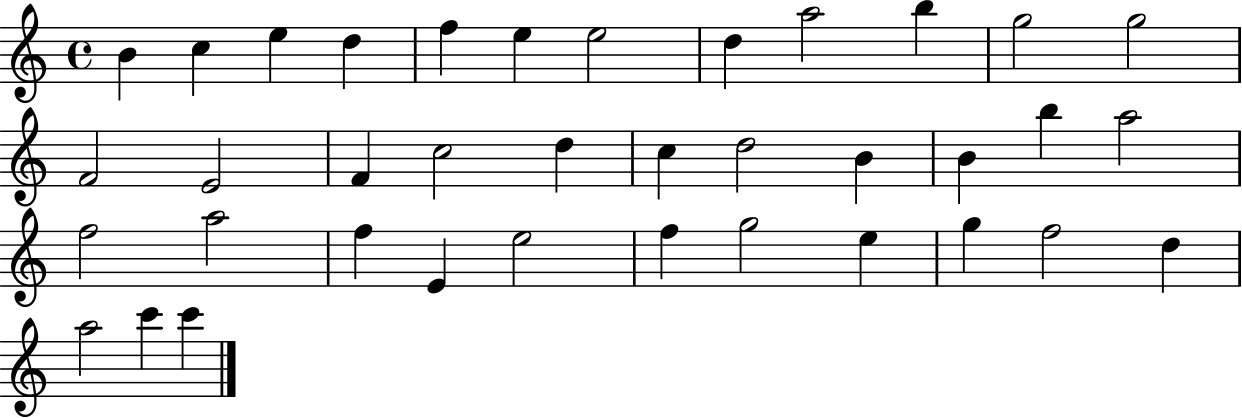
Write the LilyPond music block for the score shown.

{
  \clef treble
  \time 4/4
  \defaultTimeSignature
  \key c \major
  b'4 c''4 e''4 d''4 | f''4 e''4 e''2 | d''4 a''2 b''4 | g''2 g''2 | \break f'2 e'2 | f'4 c''2 d''4 | c''4 d''2 b'4 | b'4 b''4 a''2 | \break f''2 a''2 | f''4 e'4 e''2 | f''4 g''2 e''4 | g''4 f''2 d''4 | \break a''2 c'''4 c'''4 | \bar "|."
}